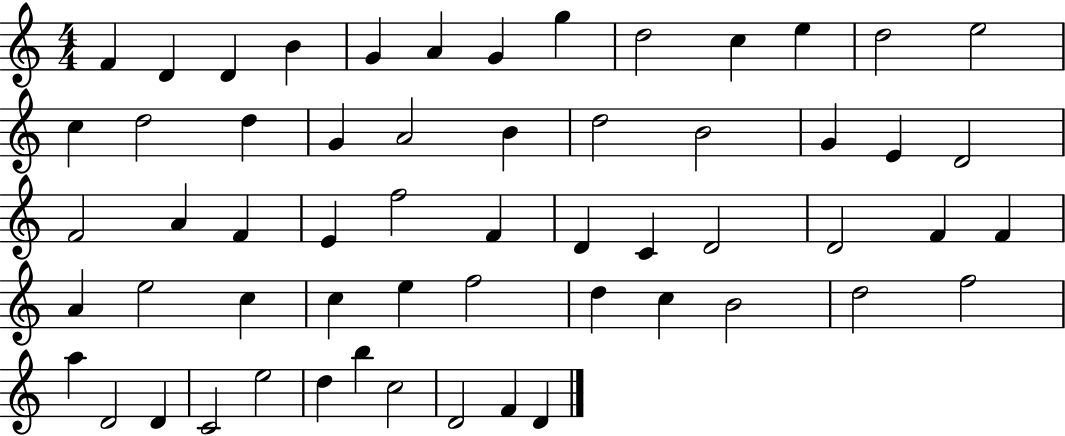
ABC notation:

X:1
T:
M:4/4
L:1/8
K:C
F2 D2 D2 B2 | G2 A2 G2 g2 | d4 c2 e2 | d4 e4 |
c2 d4 d2 | G2 A4 B2 | d4 B4 | G2 E2 D4 |
F4 A2 F2 | E2 f4 F2 | D2 C2 D4 | D4 F2 F2 |
A2 e4 c2 | c2 e2 f4 | d2 c2 B4 | d4 f4 |
a2 D4 D2 | C4 e4 | d2 b2 c4 | D4 F2 D2 |]